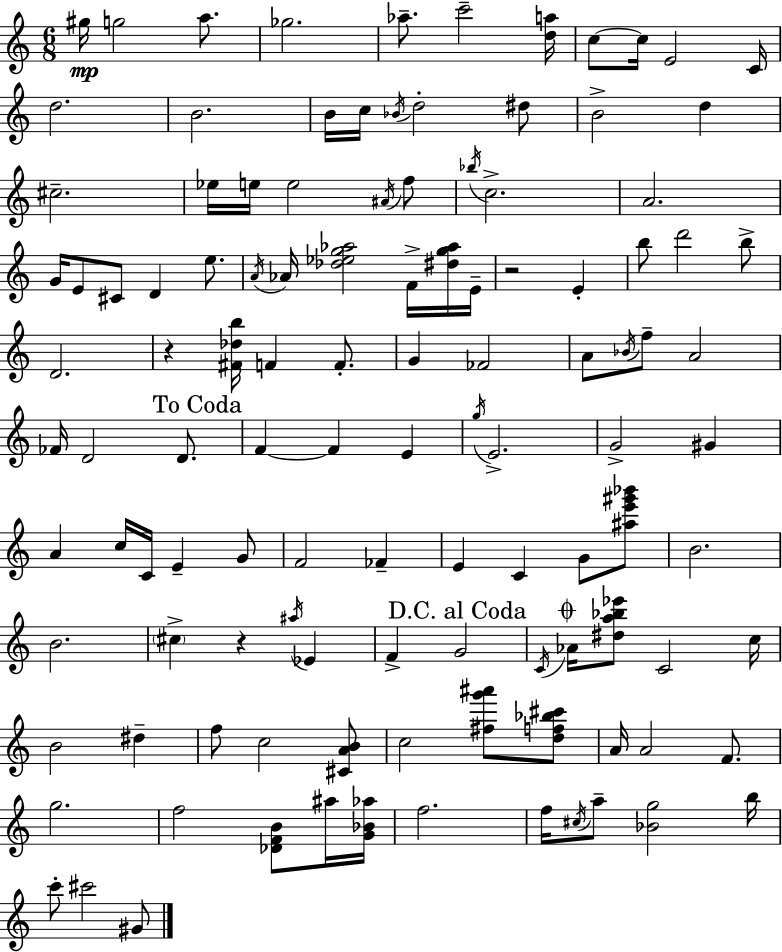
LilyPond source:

{
  \clef treble
  \numericTimeSignature
  \time 6/8
  \key c \major
  gis''16\mp g''2 a''8. | ges''2. | aes''8.-- c'''2-- <d'' a''>16 | c''8~ c''16 e'2 c'16 | \break d''2. | b'2. | b'16 c''16 \acciaccatura { bes'16 } d''2-. dis''8 | b'2-> d''4 | \break cis''2.-- | ees''16 e''16 e''2 \acciaccatura { ais'16 } f''8 | \acciaccatura { bes''16 } c''2.-> | a'2. | \break g'16 e'8 cis'8 d'4 e''8. | \acciaccatura { a'16 } aes'16 <des'' ees'' g'' aes''>2 f'16-> <dis'' g'' aes''>16 e'16-- | r2 e'4-. | b''8 d'''2 b''8-> | \break d'2. | r4 <fis' des'' b''>16 f'4 f'8.-. | g'4 fes'2 | a'8 \acciaccatura { bes'16 } f''8-- a'2 | \break fes'16 d'2 d'8. | \once \override Score.RehearsalMark.break-visibility = #begin-of-line-invisible \once \override Score.RehearsalMark.self-alignment-X = #RIGHT \mark "To Coda" f'4~ f'4 e'4 | \acciaccatura { g''16 } e'2.-> | g'2-> gis'4 | \break a'4 c''16 c'16 e'4-- g'8 | f'2 fes'4-- | e'4 c'4 g'8 <ais'' e''' gis''' bes'''>8 | b'2. | \break b'2. | \parenthesize cis''4-> r4 \acciaccatura { ais''16 } ees'4 | f'4-> g'2 | \once \override Score.RehearsalMark.break-visibility = #begin-of-line-invisible \once \override Score.RehearsalMark.self-alignment-X = #RIGHT \mark "D.C. al Coda" \acciaccatura { c'16 } <>^\markup { \musicglyph "scripts.coda" } aes'16 <dis'' a'' bes'' ees'''>8 c'2 c''16 | \break b'2 dis''4-- | f''8 c''2 <cis' a' b'>8 | c''2 <fis'' g''' ais'''>8 <d'' f'' bes'' cis'''>8 | a'16 a'2 f'8. | \break g''2. | f''2 <des' f' b'>8 ais''16 <g' bes' aes''>16 | f''2. | f''16 \acciaccatura { cis''16 } a''8-- <bes' g''>2 b''16 | \break c'''8-. cis'''2 gis'8 | \bar "|."
}